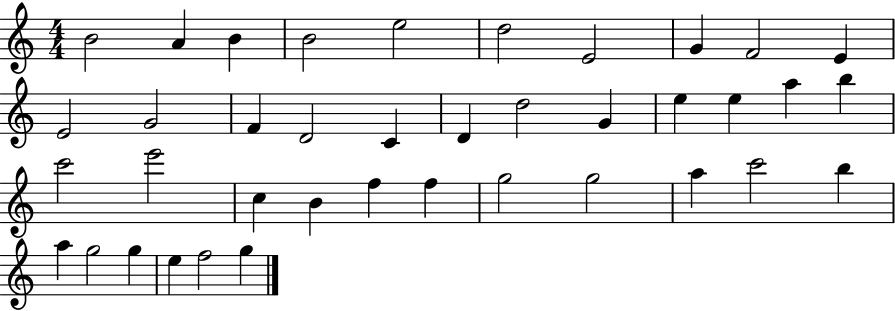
{
  \clef treble
  \numericTimeSignature
  \time 4/4
  \key c \major
  b'2 a'4 b'4 | b'2 e''2 | d''2 e'2 | g'4 f'2 e'4 | \break e'2 g'2 | f'4 d'2 c'4 | d'4 d''2 g'4 | e''4 e''4 a''4 b''4 | \break c'''2 e'''2 | c''4 b'4 f''4 f''4 | g''2 g''2 | a''4 c'''2 b''4 | \break a''4 g''2 g''4 | e''4 f''2 g''4 | \bar "|."
}